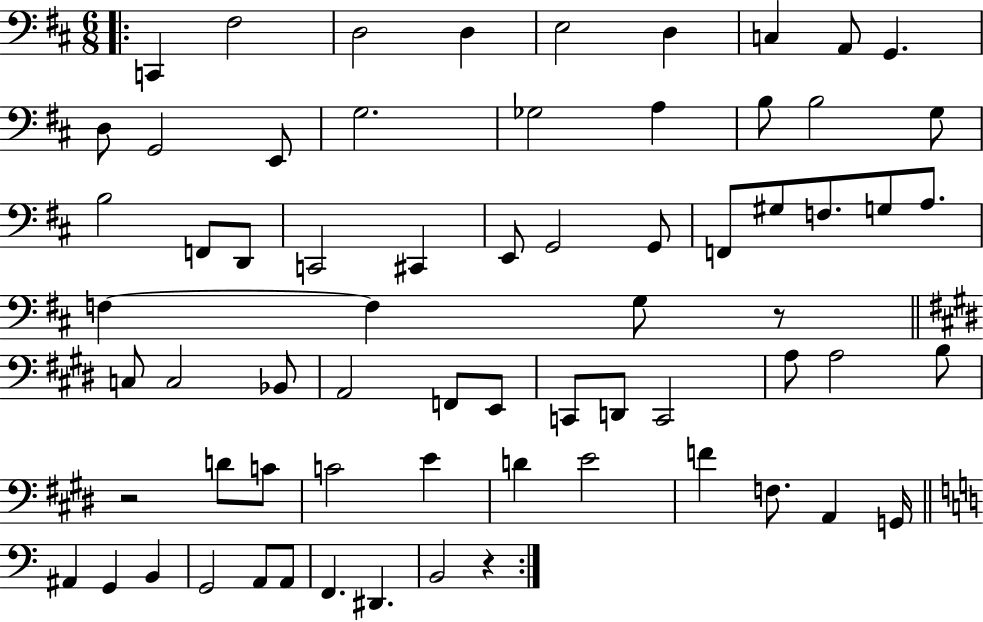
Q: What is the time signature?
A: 6/8